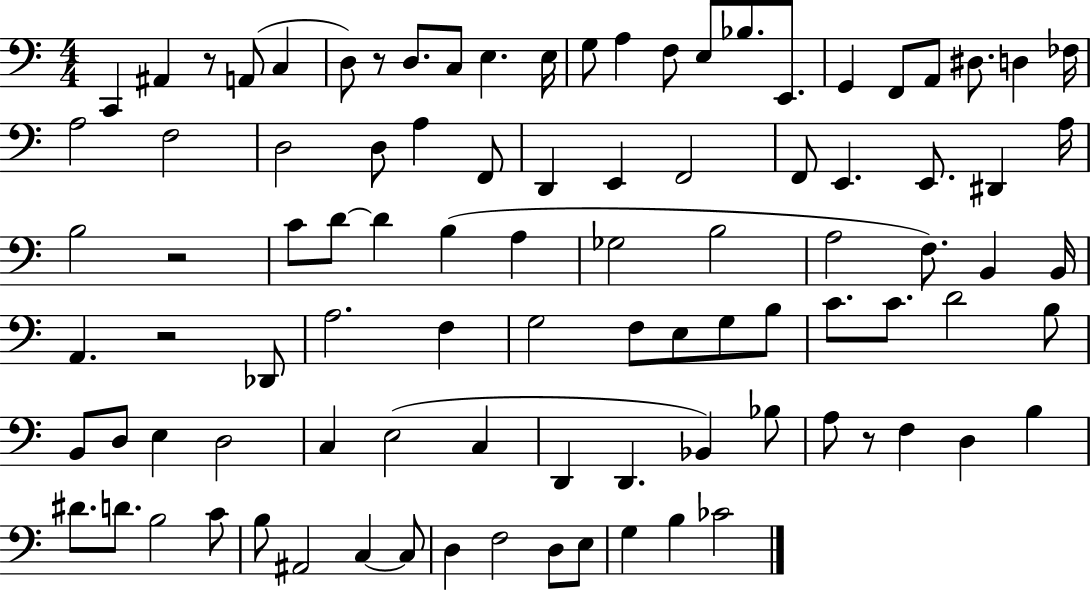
X:1
T:
M:4/4
L:1/8
K:C clef=bass
C,,2 ^A,,2 z (=A,, C,2 | D,) z D,3/2 C, E,3 E,/2 | G, A,2 F, E, _B,3/2 E,,3/2 | G,,2 F,, A,, ^D,3/2 =D,2 _F,/2 |
A,4 F,4 | D,4 D, A,2 F,, | D,,2 E,,2 F,,4 | F,, E,,3 E,,3/2 ^D,,2 A,/2 |
B,4 z4 | C D- D2 (B,2 A,2 | _G,4 B,4 | A,4 F,3/2) B,,2 B,,/2 |
A,,3 z4 _D,, | A,6 F,2 | G,4 F, E, G, B, | C3/2 C3/2 D4 B, |
B,, D, E,2 D,4 | C,2 (E,4 C,2 | D,,2 D,,3 _B,,2) _B, | A, z F,2 D,2 B,2 |
^D3/2 =D3/2 B,4 C | B, ^A,,4 C,2- C, | D,2 F,4 D, E, | G,2 B,2 _C4 |]